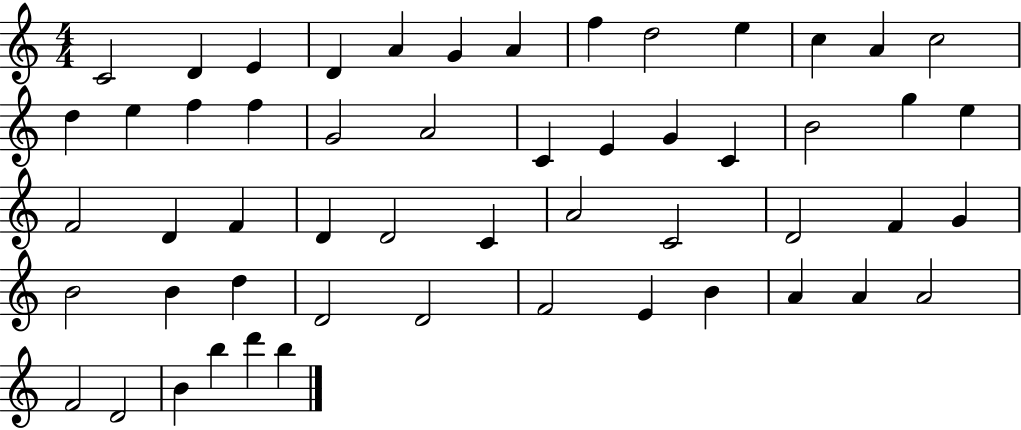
C4/h D4/q E4/q D4/q A4/q G4/q A4/q F5/q D5/h E5/q C5/q A4/q C5/h D5/q E5/q F5/q F5/q G4/h A4/h C4/q E4/q G4/q C4/q B4/h G5/q E5/q F4/h D4/q F4/q D4/q D4/h C4/q A4/h C4/h D4/h F4/q G4/q B4/h B4/q D5/q D4/h D4/h F4/h E4/q B4/q A4/q A4/q A4/h F4/h D4/h B4/q B5/q D6/q B5/q